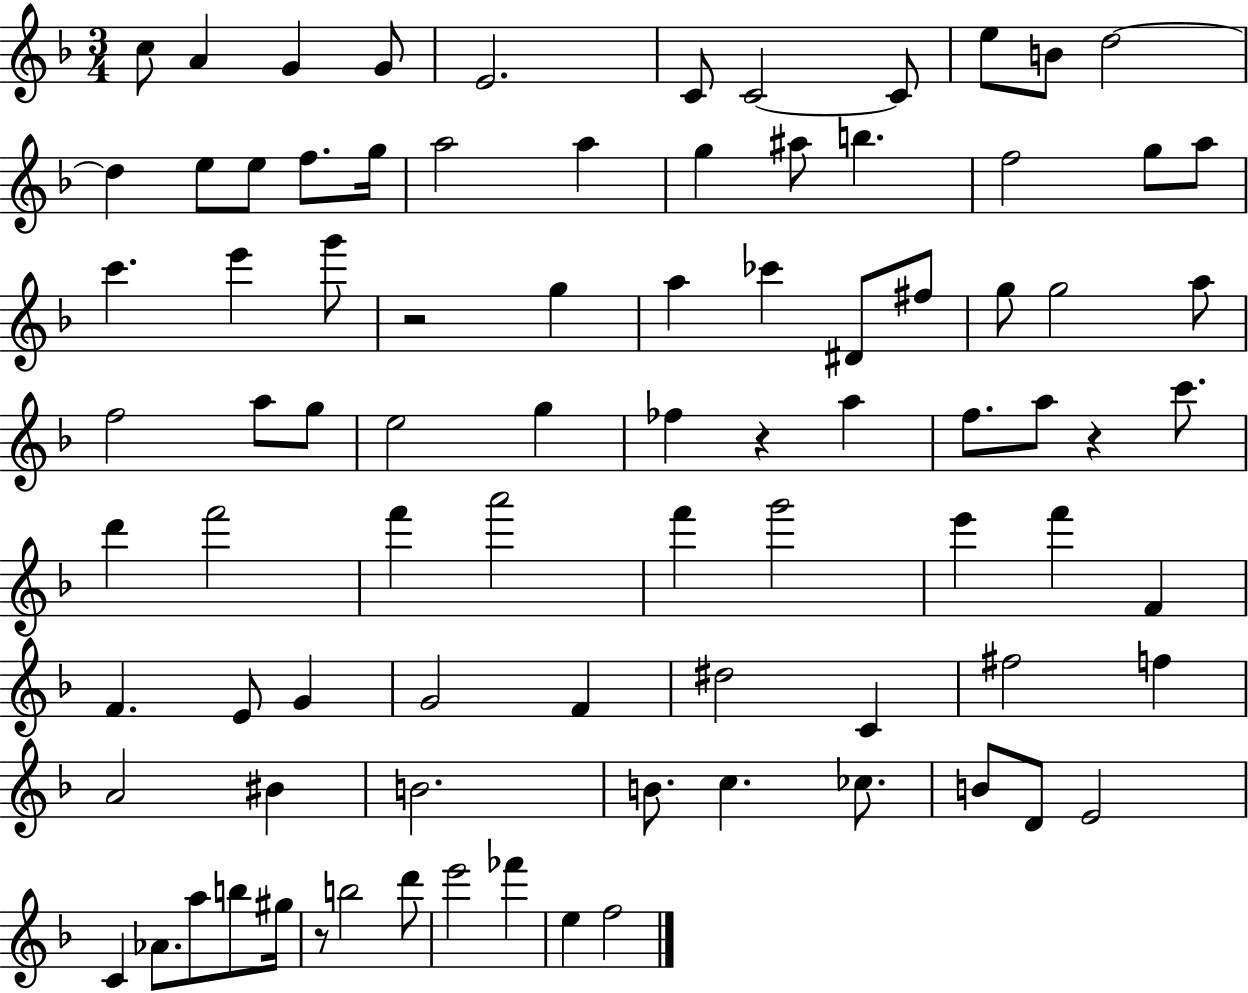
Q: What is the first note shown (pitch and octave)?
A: C5